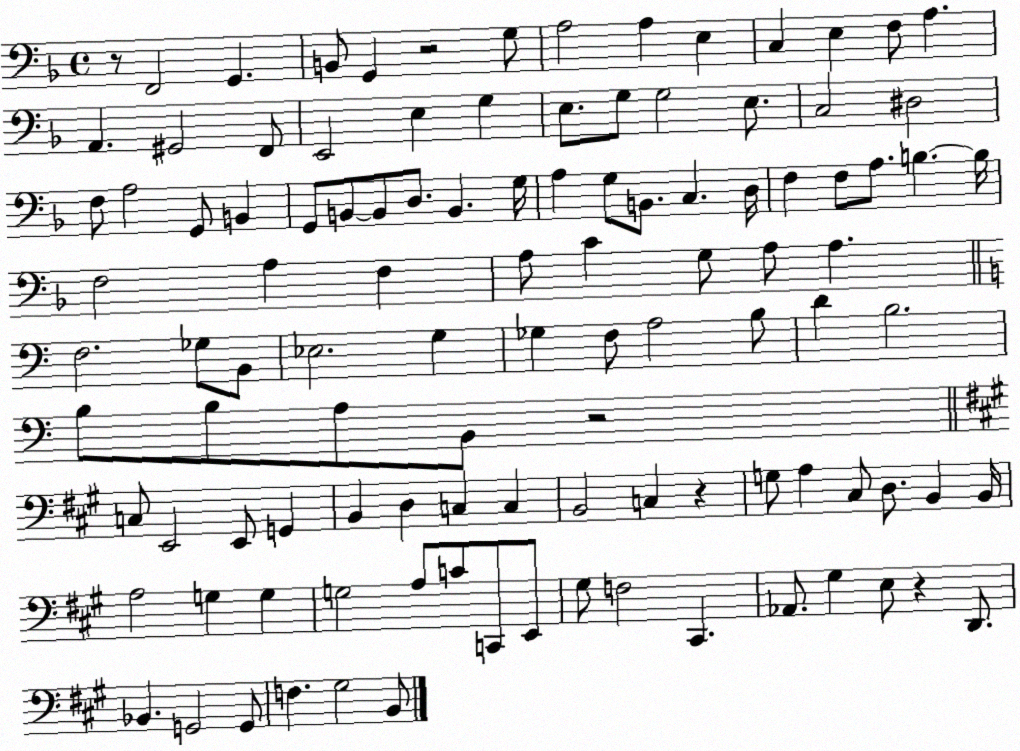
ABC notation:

X:1
T:
M:C
L:1/8
K:F clef=bass
z F,,4 G,,3 | =B,, G,,2 z4 G, | A,4 A,2 E,2 | C,2 E,2 F, A,3 |
A,,3 ^G,,4 F,, | E,,4 E,2 G,2 | E,3/2 G, G,4 E,3/2 | C,4 ^D,4 |
F, A,4 G,, =B,,2 | G,, =B,,- =B,, D,3/2 =B,,3 G,/2 | A,2 G, =B,,3/2 C,3 D,/2 | F,2 F, A,3/2 =B,3- =B,/2 |
F,4 A,2 F,2 | A, C2 G, A, A,3 ||
K:C clef=bass
F,6 _G, B,, | _E,6 G,2 | _G,2 F, A,4 B, | D2 B,6 |
B, B, A, B,, z4 ||
K:A clef=bass
=C, E,,4 E,, =G,,2 | B,,2 D,2 =C,2 =C,2 | B,,4 =C,2 z2 | =G, A,2 C, D,3/2 B,,2 B,,/2 |
A,4 =G,2 =G,2 | =G,4 A, =C =C,, E,, | G, =F,4 C,,3 | _A,,3/2 G,2 E, z2 D,,3/2 |
_B,,3 =G,,4 =G,, | =F,3 G,4 B,, |]